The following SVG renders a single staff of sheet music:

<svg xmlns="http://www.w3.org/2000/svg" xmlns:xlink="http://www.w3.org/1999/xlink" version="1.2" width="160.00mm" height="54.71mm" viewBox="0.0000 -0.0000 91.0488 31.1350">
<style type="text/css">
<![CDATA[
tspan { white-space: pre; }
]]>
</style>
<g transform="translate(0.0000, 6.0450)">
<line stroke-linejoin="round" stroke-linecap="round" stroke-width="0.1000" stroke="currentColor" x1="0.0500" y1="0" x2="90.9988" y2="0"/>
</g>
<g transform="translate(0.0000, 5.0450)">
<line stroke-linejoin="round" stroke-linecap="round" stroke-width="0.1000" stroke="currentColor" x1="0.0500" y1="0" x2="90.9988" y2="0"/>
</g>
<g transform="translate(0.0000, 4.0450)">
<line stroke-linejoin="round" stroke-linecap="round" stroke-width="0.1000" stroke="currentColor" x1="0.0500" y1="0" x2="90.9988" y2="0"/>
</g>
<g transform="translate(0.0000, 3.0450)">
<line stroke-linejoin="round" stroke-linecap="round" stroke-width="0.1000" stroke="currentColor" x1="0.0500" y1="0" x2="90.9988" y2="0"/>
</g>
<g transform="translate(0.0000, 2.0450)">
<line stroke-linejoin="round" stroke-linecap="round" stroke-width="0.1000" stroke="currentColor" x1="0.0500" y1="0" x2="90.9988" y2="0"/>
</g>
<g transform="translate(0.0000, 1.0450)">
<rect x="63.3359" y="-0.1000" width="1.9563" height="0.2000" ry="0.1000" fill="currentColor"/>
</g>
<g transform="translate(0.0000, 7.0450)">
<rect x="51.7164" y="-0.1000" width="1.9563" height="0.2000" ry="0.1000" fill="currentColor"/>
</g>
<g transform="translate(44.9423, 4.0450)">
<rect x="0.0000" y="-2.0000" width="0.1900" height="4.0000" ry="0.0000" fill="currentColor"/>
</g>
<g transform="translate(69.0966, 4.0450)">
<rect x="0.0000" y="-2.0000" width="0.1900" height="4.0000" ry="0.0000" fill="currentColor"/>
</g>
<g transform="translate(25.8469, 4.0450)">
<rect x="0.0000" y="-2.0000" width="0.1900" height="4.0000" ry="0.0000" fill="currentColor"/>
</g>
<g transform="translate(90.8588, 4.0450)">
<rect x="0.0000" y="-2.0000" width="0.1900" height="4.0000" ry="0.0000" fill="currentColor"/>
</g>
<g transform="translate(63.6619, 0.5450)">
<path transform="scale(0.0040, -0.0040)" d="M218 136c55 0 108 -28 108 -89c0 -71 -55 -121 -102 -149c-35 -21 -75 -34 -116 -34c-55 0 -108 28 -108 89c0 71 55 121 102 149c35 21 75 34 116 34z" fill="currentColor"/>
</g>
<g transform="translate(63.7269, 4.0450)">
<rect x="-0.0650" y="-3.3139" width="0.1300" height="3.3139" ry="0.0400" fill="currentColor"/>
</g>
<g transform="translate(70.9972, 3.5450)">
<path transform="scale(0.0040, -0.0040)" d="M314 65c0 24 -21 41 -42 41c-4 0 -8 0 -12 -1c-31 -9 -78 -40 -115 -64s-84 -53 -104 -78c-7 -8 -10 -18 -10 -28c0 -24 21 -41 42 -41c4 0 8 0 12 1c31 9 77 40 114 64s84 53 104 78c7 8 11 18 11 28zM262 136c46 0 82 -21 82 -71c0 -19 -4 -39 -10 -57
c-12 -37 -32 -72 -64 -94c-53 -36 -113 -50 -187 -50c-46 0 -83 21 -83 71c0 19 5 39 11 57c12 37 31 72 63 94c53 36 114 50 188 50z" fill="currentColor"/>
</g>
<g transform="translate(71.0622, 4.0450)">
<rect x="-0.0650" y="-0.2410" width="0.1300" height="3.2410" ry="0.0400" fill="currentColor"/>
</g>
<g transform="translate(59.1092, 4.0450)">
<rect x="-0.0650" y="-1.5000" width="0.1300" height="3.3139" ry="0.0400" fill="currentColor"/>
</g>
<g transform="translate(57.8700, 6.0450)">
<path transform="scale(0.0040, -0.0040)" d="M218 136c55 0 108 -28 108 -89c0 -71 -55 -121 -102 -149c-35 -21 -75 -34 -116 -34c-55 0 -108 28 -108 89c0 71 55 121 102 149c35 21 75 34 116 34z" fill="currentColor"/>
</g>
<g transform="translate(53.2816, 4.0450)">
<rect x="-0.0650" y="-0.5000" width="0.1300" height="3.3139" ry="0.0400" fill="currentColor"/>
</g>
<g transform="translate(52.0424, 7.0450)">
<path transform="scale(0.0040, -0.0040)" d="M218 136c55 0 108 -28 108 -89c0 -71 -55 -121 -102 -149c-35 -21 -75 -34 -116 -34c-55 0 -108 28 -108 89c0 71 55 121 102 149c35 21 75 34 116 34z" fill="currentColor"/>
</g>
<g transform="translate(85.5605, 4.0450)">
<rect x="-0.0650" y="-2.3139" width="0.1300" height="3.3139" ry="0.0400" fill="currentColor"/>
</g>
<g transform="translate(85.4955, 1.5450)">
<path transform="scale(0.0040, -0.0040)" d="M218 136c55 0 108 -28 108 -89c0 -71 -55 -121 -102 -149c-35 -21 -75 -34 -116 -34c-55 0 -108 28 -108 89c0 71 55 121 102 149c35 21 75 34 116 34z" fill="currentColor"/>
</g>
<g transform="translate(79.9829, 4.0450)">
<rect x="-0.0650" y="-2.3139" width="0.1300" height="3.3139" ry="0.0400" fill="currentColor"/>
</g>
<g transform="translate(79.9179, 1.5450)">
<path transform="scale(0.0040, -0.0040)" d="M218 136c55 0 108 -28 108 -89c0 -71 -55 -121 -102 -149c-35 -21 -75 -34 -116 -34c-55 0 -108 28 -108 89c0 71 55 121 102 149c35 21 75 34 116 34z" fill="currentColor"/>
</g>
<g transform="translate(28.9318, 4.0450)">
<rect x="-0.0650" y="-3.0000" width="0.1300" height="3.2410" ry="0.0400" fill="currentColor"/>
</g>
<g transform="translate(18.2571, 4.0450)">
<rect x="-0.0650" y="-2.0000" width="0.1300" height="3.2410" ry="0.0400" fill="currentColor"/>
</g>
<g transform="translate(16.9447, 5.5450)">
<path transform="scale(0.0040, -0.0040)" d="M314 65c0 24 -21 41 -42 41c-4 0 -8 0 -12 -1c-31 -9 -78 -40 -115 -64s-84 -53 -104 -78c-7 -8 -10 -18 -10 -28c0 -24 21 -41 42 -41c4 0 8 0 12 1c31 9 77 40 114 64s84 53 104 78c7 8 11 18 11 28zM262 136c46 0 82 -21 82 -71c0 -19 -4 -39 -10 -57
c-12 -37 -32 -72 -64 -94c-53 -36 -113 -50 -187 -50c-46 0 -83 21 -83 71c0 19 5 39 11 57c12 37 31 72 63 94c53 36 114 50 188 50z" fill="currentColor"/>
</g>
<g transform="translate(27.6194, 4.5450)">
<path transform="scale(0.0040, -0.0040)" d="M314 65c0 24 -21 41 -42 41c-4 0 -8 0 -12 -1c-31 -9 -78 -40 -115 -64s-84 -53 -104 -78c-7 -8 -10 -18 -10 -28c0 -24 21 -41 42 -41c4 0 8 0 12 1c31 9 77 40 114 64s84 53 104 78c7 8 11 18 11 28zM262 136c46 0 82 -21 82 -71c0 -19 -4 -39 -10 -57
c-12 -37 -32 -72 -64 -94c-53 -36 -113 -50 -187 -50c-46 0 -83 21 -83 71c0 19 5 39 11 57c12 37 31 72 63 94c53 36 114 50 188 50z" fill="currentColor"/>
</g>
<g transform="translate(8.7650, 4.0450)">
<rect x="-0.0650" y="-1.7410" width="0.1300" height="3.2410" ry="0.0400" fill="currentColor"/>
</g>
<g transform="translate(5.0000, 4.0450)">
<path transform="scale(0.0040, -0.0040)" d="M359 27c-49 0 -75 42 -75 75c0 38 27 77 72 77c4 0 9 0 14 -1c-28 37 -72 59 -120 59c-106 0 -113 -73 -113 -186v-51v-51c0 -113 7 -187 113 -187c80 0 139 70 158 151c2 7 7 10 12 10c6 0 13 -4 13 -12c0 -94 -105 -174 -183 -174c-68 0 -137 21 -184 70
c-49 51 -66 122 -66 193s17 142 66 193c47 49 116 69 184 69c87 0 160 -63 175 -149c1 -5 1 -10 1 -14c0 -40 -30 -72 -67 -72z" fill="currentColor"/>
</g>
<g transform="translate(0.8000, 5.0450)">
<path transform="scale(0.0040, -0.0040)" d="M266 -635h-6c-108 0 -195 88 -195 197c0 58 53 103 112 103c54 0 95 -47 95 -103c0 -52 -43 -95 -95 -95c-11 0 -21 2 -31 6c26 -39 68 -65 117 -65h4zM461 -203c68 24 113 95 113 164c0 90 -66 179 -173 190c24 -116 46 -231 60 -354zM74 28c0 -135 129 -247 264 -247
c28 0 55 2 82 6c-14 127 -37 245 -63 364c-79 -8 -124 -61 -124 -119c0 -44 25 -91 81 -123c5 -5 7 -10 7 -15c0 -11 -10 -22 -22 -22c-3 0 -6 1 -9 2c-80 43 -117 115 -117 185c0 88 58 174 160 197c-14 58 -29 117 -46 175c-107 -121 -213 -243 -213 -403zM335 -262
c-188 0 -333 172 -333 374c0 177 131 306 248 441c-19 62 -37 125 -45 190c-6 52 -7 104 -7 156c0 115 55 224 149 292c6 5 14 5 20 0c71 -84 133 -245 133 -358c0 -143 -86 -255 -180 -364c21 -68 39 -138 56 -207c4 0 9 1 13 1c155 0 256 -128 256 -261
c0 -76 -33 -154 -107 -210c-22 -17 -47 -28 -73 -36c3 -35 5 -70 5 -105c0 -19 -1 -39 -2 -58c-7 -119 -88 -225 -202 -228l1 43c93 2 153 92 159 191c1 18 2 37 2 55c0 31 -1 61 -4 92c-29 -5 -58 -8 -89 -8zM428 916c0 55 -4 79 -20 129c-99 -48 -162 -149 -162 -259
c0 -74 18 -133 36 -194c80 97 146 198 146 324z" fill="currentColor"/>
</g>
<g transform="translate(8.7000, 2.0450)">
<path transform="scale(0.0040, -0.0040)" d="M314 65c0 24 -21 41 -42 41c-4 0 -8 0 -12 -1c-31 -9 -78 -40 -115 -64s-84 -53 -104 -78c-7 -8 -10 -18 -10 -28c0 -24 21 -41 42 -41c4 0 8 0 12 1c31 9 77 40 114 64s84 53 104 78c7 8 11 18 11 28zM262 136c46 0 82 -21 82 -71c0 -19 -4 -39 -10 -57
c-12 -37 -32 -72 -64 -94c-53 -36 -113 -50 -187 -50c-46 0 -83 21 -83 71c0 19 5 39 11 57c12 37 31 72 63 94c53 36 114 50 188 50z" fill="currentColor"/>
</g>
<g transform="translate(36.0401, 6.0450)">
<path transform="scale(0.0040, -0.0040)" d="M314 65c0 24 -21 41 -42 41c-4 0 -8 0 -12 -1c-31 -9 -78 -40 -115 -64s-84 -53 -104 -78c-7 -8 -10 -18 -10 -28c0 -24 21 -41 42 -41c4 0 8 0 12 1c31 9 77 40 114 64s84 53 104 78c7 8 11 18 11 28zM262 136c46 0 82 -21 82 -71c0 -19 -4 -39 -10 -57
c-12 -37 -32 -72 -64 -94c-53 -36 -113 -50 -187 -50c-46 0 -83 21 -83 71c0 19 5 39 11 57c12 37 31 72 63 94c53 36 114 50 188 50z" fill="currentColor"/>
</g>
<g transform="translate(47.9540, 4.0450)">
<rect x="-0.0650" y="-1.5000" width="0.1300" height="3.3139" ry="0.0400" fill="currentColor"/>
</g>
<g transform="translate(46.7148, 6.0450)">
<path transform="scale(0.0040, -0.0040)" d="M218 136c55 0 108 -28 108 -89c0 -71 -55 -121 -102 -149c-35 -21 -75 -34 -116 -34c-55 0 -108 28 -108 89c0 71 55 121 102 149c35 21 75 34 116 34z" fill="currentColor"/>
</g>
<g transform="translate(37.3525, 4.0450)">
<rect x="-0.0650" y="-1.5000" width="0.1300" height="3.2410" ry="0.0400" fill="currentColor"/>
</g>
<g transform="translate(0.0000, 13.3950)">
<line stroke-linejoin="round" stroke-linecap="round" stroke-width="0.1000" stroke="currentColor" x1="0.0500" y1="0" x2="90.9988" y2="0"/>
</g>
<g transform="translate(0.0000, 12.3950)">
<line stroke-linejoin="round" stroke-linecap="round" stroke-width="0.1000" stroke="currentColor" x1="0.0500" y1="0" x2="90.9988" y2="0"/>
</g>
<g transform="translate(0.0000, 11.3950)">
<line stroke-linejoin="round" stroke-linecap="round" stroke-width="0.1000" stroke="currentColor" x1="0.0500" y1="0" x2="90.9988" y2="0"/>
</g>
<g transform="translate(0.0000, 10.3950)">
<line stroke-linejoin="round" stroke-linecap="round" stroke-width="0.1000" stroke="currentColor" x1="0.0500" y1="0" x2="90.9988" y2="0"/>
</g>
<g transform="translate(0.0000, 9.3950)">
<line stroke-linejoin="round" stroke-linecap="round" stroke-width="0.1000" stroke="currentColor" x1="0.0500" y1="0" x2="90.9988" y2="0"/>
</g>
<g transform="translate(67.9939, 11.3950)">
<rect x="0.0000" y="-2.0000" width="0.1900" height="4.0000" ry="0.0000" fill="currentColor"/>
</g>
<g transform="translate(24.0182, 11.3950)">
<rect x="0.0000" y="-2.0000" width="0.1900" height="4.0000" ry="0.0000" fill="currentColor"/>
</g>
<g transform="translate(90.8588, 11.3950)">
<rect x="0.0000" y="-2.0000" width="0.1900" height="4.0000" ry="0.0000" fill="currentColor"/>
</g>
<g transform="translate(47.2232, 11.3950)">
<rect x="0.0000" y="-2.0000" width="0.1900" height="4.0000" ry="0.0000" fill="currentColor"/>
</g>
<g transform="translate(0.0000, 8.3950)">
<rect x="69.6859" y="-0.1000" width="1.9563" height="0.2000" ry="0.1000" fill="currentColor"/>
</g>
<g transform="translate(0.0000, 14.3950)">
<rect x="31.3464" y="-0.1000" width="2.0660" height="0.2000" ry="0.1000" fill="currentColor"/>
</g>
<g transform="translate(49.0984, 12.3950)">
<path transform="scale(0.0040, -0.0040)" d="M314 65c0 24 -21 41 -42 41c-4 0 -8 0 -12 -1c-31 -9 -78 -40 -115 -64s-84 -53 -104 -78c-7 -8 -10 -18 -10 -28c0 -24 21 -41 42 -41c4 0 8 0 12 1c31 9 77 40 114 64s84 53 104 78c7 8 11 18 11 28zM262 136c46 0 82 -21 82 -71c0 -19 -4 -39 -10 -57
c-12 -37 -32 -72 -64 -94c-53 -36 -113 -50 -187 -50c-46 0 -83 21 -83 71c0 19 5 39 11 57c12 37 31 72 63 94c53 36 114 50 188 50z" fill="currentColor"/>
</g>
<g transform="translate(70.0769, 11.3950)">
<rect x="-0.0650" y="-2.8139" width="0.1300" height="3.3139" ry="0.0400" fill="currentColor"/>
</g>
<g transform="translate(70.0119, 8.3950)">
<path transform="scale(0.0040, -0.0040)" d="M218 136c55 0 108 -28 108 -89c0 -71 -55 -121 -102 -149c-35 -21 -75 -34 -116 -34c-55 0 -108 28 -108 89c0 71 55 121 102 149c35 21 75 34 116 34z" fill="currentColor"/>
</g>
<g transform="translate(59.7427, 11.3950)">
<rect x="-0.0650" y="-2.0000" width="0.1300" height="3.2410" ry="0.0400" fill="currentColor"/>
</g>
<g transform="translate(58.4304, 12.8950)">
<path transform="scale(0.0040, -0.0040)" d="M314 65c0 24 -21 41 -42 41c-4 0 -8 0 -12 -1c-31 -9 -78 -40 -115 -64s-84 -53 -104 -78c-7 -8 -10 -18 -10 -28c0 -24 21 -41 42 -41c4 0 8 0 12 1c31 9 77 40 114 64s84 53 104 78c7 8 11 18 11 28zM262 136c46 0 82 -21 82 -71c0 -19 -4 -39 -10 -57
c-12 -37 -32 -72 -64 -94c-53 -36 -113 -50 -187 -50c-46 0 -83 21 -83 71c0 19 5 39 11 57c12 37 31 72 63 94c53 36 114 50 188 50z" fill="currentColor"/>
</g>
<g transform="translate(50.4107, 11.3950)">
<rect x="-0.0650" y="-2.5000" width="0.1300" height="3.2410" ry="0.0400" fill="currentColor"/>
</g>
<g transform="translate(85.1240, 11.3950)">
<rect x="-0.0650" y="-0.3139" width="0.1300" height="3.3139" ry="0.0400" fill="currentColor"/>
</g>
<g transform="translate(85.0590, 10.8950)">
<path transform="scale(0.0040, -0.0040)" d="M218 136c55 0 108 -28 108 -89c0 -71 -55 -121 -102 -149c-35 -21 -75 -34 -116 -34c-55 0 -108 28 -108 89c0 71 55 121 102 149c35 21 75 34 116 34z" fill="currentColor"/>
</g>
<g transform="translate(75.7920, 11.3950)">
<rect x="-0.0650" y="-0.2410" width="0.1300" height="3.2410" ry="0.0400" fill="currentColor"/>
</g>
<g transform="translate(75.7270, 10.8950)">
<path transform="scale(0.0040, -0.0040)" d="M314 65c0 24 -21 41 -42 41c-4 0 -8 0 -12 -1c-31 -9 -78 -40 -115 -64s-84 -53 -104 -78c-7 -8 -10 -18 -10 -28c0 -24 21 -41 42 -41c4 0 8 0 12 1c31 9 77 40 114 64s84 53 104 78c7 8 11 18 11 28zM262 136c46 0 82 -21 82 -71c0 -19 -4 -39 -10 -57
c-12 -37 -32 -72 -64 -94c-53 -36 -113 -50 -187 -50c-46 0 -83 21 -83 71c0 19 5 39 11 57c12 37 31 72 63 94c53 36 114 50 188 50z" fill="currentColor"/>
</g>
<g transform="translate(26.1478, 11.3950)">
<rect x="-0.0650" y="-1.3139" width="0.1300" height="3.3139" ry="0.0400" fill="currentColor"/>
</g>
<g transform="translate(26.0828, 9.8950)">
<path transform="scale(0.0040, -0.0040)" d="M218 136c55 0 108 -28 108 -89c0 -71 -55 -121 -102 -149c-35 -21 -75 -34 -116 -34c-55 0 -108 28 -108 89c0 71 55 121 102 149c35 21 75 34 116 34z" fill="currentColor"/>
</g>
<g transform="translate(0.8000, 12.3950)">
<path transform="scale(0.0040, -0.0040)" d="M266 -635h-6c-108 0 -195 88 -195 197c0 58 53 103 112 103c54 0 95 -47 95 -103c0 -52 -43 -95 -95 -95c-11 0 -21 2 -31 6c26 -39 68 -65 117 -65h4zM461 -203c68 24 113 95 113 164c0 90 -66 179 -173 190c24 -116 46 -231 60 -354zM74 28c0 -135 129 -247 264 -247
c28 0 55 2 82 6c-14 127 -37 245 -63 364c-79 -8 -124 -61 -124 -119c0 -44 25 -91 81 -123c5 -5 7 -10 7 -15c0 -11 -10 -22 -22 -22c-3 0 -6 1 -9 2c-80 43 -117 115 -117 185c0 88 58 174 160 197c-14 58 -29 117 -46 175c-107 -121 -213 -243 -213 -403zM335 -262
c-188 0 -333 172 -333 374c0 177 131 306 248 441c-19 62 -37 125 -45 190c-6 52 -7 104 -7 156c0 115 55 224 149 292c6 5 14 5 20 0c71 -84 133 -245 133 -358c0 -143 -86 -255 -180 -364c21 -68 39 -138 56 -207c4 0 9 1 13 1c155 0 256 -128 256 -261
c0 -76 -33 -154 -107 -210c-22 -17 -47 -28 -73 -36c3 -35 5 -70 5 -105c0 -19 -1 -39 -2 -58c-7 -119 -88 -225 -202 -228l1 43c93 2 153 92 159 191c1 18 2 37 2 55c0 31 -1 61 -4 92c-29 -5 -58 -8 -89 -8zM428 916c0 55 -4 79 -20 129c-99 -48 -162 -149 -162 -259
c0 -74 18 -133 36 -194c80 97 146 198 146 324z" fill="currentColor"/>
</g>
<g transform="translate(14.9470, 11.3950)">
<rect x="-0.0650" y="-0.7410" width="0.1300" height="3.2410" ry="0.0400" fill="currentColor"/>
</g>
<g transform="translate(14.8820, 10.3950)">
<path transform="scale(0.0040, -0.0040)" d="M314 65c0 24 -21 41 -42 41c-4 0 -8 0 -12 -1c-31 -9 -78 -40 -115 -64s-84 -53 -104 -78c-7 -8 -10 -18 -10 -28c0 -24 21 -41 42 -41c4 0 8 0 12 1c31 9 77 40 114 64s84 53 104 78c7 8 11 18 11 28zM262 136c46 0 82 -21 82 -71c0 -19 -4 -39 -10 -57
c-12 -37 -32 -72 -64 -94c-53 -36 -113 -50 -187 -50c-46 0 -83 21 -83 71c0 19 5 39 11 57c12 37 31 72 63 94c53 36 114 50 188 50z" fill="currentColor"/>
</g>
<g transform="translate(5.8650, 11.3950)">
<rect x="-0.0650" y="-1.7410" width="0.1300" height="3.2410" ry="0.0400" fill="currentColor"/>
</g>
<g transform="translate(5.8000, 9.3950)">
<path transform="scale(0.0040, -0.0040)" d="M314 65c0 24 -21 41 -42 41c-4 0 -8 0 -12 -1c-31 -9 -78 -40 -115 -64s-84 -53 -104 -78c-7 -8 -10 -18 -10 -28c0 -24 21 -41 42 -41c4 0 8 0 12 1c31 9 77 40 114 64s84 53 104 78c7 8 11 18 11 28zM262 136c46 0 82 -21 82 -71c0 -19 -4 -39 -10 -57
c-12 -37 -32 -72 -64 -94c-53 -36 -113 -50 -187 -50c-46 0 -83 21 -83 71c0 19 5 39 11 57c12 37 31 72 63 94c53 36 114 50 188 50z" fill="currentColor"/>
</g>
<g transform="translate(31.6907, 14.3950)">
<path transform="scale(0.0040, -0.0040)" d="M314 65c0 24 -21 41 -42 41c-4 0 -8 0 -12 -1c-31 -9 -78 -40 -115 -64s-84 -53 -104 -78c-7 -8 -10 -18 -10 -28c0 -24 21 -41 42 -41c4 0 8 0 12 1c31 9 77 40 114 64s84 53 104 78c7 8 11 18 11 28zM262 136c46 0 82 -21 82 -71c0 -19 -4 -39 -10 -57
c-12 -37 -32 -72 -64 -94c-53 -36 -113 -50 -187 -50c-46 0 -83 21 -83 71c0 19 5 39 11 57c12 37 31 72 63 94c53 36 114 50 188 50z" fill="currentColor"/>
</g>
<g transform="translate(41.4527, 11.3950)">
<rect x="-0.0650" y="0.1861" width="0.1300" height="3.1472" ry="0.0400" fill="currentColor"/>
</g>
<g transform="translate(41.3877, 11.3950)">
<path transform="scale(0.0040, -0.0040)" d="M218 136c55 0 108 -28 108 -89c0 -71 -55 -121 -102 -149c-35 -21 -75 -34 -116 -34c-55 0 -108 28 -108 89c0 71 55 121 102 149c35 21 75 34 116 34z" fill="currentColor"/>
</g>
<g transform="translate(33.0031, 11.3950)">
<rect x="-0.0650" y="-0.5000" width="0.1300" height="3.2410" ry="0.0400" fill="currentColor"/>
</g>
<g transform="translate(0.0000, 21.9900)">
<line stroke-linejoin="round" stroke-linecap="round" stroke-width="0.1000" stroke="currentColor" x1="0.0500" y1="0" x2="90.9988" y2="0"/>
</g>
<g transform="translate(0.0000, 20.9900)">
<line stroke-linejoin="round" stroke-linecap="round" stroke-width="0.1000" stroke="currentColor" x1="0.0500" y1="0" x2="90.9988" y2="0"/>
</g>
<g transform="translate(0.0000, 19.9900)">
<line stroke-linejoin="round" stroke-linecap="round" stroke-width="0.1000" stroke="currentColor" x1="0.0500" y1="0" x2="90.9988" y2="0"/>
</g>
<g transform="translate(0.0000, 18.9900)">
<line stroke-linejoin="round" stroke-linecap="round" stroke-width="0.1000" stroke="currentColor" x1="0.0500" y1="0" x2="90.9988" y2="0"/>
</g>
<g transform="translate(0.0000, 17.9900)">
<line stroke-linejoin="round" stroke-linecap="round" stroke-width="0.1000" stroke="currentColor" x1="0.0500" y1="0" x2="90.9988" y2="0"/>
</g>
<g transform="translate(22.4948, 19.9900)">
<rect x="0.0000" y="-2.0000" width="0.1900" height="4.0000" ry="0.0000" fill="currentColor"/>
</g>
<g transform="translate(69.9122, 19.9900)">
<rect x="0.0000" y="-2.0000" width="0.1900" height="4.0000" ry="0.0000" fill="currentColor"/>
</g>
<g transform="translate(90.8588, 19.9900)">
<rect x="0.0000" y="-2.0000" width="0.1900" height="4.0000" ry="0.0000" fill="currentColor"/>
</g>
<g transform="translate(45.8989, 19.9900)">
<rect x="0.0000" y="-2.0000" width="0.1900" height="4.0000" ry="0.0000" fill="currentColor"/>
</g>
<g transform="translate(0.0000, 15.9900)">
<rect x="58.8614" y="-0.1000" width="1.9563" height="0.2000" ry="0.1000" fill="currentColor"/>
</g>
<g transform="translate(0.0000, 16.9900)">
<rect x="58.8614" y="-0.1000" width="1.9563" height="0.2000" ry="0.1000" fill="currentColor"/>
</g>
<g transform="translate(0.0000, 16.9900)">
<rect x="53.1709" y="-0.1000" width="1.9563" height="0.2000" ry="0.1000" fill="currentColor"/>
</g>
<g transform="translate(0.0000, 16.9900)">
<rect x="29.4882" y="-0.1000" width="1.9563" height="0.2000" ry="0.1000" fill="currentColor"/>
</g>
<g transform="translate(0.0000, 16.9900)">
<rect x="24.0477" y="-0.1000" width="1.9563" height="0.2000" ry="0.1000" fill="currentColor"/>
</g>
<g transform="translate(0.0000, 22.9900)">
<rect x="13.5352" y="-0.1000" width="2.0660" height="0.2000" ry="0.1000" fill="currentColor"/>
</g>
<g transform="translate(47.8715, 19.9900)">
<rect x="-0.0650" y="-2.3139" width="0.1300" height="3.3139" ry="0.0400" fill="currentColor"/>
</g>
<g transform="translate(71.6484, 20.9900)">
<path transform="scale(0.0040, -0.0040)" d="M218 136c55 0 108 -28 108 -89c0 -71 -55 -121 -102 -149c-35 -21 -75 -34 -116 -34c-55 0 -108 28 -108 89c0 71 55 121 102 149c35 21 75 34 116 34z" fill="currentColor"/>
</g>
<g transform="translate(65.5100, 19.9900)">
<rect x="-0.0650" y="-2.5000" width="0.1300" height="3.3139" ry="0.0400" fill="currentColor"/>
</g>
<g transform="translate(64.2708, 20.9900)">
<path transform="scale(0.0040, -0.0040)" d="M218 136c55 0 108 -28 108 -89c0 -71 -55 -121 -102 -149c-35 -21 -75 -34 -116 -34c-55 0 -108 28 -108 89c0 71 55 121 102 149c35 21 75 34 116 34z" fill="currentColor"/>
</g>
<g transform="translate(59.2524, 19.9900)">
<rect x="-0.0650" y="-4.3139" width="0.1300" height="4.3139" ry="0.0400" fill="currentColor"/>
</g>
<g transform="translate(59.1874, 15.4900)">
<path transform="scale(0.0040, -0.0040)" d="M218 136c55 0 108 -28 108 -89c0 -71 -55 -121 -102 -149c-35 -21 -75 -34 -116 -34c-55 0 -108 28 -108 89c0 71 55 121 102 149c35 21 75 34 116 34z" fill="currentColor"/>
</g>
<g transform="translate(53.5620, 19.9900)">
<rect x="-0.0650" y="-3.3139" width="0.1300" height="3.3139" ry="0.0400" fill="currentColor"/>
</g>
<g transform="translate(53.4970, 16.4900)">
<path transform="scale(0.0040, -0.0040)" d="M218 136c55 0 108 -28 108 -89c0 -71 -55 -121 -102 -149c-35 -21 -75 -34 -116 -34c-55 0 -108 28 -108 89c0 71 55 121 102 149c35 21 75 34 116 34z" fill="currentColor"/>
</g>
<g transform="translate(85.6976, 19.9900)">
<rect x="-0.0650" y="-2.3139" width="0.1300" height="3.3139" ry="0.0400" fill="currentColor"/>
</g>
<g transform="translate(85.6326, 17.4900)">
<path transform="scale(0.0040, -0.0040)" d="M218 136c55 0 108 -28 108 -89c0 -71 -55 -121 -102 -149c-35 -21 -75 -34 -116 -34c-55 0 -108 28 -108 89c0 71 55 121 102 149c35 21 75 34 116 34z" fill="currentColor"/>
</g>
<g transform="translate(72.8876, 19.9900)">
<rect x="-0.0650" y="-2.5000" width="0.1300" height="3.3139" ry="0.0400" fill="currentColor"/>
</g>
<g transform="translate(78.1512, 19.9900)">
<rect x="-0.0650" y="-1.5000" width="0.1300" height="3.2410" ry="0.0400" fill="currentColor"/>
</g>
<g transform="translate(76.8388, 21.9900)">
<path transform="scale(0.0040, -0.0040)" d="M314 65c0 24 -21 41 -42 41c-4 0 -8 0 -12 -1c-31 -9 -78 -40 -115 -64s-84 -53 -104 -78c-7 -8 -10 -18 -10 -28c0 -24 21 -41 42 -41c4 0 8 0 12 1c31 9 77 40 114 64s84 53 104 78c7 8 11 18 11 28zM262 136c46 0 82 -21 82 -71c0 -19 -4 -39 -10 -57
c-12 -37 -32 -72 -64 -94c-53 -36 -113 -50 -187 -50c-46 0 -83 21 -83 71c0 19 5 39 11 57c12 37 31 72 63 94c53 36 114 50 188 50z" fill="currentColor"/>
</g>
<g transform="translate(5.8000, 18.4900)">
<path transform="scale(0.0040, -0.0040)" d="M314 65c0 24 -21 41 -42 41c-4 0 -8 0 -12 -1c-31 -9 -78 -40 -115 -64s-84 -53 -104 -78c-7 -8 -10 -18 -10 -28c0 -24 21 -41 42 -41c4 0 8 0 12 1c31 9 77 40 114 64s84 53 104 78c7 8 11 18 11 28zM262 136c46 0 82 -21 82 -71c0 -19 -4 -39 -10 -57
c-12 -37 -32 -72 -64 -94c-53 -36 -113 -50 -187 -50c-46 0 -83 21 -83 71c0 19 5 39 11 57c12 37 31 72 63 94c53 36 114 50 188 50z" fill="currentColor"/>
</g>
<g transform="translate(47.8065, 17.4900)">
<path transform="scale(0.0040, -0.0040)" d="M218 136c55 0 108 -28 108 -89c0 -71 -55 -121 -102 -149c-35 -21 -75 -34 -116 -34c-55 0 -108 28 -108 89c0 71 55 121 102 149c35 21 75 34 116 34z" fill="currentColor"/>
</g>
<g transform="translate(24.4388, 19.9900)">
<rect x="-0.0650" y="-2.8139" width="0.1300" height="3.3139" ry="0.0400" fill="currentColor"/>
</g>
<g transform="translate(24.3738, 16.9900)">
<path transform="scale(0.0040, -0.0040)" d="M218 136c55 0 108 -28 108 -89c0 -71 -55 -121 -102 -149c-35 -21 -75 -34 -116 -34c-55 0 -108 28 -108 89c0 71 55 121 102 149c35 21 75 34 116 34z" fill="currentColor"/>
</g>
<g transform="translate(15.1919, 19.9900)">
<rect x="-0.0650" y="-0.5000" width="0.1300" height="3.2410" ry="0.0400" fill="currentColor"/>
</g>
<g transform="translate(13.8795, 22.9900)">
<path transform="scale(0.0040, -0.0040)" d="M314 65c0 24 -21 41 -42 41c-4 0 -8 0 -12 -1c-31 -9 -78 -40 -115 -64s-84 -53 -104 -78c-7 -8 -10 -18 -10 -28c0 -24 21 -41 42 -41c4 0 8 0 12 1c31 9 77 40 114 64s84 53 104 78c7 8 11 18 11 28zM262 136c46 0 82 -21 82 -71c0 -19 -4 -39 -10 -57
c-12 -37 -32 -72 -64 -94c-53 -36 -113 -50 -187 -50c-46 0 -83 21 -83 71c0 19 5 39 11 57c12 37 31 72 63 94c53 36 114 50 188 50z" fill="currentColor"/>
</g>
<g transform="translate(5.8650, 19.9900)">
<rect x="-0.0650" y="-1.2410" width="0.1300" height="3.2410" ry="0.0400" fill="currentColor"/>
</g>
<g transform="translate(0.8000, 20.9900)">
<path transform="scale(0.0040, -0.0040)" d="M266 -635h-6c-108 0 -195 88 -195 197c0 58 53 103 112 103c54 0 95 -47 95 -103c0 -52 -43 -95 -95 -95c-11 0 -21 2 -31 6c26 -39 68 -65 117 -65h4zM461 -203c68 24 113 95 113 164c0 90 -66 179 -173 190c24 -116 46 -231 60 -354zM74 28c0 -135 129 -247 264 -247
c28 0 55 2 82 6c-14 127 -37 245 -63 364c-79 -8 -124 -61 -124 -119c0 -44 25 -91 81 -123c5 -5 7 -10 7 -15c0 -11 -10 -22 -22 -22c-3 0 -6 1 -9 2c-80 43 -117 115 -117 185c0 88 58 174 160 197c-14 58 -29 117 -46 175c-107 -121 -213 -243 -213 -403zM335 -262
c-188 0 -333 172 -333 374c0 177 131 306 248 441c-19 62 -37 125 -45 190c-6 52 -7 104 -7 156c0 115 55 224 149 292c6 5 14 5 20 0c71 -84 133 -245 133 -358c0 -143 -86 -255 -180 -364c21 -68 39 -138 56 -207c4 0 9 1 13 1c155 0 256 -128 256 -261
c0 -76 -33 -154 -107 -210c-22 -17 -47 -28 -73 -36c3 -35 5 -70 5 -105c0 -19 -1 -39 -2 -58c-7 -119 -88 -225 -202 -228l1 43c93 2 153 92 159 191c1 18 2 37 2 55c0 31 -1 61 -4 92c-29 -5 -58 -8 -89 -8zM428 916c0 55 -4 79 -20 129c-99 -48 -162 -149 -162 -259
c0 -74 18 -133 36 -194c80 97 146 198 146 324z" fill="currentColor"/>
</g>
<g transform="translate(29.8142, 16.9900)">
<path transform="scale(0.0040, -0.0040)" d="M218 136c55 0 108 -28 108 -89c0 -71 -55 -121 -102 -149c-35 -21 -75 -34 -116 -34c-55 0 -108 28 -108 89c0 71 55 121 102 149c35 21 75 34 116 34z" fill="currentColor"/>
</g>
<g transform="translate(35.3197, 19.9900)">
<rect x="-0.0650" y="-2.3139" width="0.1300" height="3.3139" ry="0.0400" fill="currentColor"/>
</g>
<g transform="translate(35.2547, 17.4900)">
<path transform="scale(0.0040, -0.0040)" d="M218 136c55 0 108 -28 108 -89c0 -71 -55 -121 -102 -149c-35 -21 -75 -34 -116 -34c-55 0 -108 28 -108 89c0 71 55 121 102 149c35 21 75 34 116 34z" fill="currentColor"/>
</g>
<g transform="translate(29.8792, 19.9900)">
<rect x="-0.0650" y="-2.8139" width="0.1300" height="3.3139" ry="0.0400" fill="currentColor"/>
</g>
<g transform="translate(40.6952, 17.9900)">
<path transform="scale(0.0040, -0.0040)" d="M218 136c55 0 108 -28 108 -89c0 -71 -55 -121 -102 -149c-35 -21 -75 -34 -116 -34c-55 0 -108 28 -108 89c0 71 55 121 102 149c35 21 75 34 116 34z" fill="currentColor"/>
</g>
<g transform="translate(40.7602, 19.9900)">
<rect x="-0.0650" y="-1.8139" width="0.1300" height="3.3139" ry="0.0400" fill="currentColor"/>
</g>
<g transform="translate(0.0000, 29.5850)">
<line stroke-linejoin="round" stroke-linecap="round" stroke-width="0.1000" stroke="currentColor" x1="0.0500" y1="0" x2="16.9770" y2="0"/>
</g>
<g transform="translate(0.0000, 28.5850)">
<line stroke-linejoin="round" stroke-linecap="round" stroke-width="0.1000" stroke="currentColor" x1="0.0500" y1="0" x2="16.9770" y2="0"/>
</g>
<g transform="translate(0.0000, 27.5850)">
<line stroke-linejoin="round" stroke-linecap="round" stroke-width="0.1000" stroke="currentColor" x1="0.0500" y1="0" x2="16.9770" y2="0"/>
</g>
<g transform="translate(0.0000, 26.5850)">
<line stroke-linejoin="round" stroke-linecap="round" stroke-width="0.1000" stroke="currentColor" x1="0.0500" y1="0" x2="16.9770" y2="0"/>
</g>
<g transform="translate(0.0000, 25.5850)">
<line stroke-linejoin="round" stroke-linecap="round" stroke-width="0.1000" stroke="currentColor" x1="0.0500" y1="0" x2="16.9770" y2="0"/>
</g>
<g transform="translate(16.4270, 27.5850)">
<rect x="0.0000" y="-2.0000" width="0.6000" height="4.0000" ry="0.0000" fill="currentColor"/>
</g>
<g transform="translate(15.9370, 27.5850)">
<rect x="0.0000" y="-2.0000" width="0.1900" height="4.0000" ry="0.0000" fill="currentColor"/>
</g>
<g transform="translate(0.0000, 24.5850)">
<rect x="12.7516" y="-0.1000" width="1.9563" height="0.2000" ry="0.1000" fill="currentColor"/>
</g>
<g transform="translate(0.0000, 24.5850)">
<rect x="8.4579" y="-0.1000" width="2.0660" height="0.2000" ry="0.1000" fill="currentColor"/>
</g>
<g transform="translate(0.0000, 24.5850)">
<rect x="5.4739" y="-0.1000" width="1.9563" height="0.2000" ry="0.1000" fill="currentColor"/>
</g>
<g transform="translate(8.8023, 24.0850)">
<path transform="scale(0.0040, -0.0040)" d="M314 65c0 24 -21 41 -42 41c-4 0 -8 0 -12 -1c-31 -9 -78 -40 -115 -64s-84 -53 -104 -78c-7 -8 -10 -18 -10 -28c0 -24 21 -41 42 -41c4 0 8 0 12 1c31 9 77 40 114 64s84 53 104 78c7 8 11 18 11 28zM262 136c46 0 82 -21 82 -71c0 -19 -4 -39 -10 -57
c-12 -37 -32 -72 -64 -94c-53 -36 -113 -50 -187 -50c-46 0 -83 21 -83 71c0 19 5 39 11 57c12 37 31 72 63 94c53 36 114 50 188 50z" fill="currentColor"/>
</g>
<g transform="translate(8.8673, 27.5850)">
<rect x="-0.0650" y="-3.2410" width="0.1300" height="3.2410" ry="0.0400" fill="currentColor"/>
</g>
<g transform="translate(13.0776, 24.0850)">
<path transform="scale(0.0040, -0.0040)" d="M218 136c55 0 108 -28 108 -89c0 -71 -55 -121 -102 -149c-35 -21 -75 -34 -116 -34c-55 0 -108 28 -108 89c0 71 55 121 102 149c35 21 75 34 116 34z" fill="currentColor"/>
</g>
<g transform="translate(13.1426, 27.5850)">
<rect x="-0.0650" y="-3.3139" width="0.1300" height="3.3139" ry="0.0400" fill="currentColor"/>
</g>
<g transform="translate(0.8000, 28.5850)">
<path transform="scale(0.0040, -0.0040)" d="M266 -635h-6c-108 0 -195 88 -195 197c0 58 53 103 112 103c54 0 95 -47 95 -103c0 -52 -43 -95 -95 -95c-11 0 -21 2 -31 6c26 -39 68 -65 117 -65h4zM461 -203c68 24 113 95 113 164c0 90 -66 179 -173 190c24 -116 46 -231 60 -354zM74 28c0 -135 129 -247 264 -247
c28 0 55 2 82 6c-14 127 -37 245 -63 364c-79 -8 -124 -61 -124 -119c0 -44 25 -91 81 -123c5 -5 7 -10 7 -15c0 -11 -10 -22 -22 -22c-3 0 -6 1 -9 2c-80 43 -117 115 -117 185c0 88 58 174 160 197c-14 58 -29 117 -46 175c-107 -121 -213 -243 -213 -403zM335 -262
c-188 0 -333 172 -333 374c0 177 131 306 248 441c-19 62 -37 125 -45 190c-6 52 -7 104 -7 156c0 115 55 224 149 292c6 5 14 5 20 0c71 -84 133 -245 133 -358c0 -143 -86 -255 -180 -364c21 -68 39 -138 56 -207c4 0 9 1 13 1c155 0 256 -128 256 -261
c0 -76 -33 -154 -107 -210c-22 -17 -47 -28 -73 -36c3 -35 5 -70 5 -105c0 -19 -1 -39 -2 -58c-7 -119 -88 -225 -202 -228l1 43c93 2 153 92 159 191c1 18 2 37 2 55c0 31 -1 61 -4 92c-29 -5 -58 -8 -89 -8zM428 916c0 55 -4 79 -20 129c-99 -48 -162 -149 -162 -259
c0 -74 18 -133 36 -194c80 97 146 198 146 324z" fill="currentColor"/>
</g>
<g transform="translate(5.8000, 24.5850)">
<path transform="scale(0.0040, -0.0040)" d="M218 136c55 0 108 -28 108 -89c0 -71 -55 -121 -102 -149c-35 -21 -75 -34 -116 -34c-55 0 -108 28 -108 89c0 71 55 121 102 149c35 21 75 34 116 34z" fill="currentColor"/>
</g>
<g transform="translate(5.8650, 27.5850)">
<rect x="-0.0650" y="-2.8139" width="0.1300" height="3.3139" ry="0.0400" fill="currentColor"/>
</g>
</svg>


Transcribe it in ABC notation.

X:1
T:
M:C
L:1/8
K:C
f4 F4 | A4 E4 | E2 C2 E2 b2 | c4 g2 g2 |
f4 d4 | e2 C4 B2 | G4 F4 | a2 c4 c2 |
e4 C4 | a2 a2 g2 f2 | g2 b2 d'2 G2 | G2 E4 g2 |
a2 b4 b2 |]